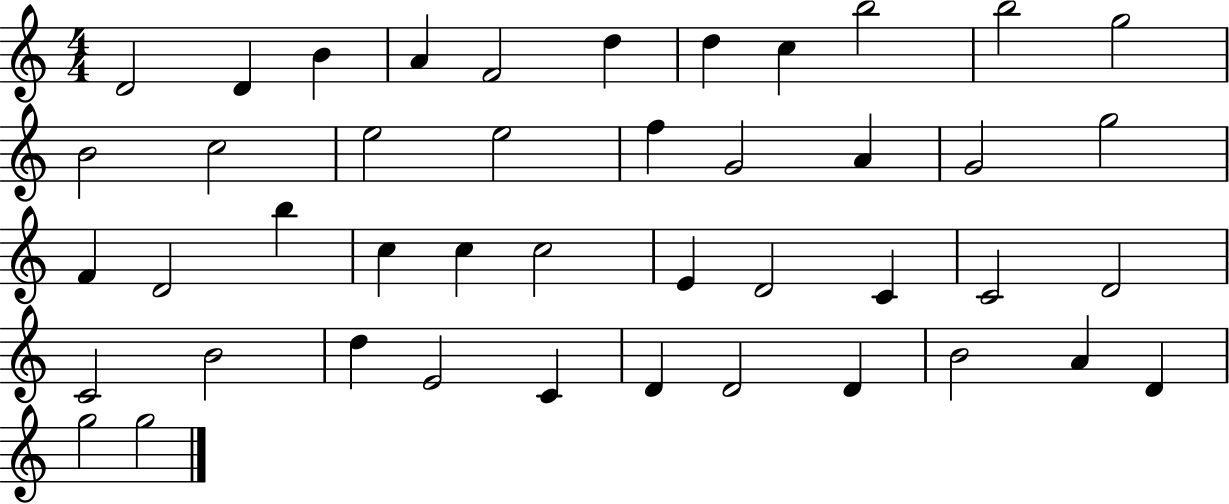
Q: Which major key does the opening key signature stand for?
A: C major